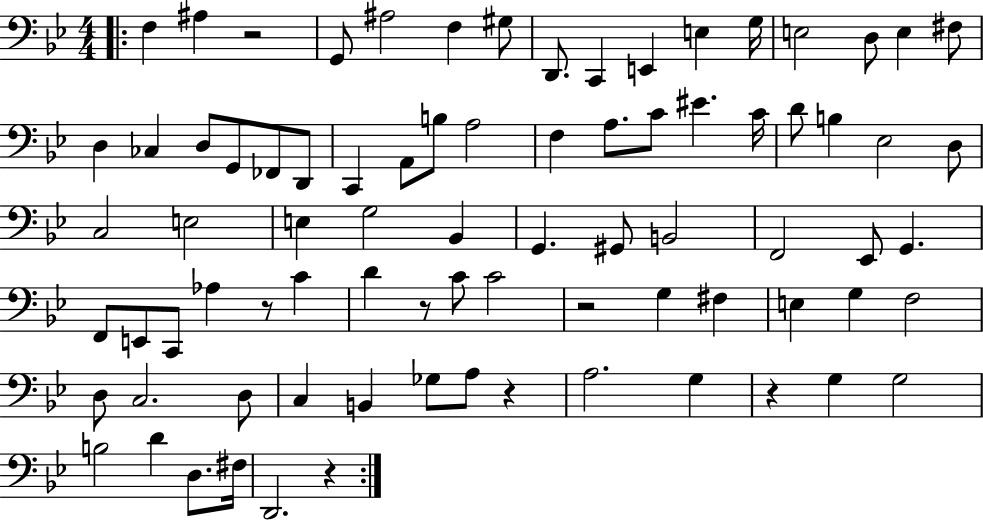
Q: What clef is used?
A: bass